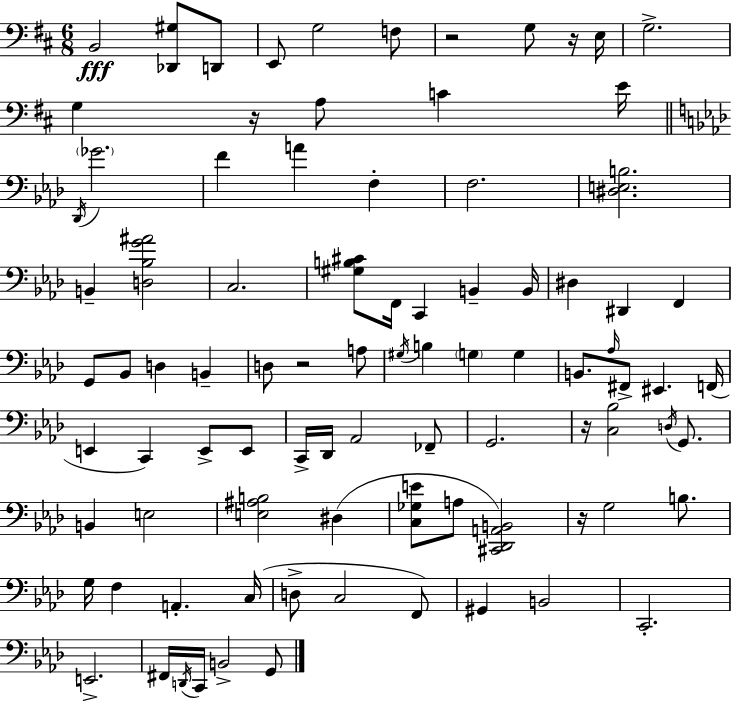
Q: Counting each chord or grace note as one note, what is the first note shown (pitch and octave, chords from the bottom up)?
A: B2